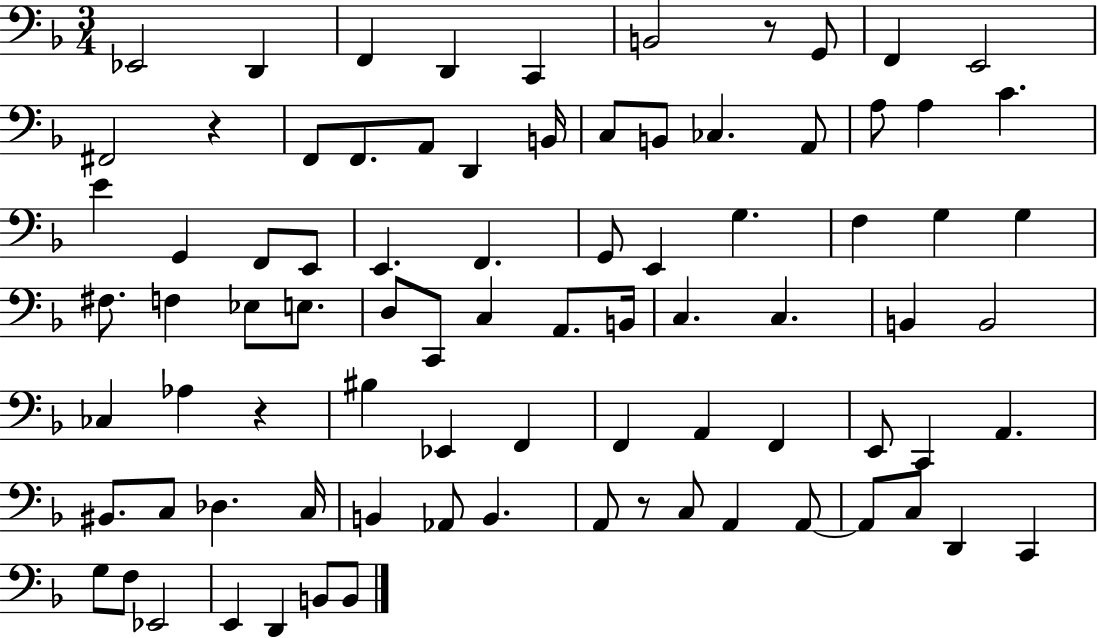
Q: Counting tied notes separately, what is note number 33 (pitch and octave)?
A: G3